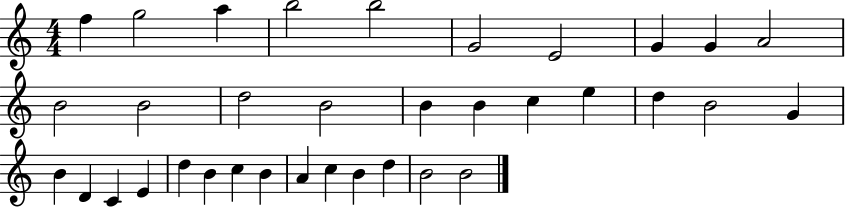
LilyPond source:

{
  \clef treble
  \numericTimeSignature
  \time 4/4
  \key c \major
  f''4 g''2 a''4 | b''2 b''2 | g'2 e'2 | g'4 g'4 a'2 | \break b'2 b'2 | d''2 b'2 | b'4 b'4 c''4 e''4 | d''4 b'2 g'4 | \break b'4 d'4 c'4 e'4 | d''4 b'4 c''4 b'4 | a'4 c''4 b'4 d''4 | b'2 b'2 | \break \bar "|."
}